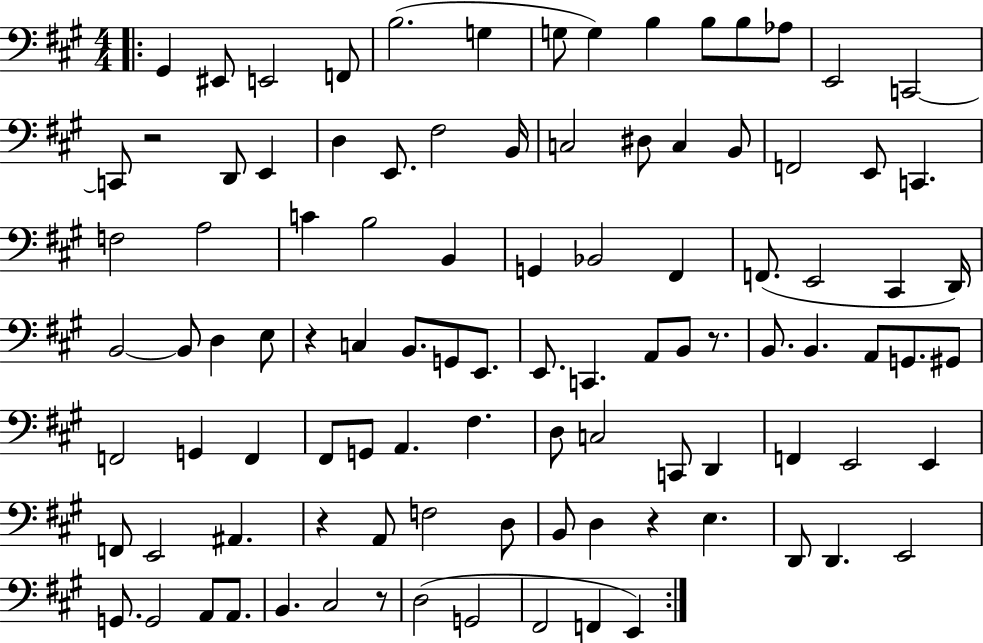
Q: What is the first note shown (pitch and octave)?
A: G#2